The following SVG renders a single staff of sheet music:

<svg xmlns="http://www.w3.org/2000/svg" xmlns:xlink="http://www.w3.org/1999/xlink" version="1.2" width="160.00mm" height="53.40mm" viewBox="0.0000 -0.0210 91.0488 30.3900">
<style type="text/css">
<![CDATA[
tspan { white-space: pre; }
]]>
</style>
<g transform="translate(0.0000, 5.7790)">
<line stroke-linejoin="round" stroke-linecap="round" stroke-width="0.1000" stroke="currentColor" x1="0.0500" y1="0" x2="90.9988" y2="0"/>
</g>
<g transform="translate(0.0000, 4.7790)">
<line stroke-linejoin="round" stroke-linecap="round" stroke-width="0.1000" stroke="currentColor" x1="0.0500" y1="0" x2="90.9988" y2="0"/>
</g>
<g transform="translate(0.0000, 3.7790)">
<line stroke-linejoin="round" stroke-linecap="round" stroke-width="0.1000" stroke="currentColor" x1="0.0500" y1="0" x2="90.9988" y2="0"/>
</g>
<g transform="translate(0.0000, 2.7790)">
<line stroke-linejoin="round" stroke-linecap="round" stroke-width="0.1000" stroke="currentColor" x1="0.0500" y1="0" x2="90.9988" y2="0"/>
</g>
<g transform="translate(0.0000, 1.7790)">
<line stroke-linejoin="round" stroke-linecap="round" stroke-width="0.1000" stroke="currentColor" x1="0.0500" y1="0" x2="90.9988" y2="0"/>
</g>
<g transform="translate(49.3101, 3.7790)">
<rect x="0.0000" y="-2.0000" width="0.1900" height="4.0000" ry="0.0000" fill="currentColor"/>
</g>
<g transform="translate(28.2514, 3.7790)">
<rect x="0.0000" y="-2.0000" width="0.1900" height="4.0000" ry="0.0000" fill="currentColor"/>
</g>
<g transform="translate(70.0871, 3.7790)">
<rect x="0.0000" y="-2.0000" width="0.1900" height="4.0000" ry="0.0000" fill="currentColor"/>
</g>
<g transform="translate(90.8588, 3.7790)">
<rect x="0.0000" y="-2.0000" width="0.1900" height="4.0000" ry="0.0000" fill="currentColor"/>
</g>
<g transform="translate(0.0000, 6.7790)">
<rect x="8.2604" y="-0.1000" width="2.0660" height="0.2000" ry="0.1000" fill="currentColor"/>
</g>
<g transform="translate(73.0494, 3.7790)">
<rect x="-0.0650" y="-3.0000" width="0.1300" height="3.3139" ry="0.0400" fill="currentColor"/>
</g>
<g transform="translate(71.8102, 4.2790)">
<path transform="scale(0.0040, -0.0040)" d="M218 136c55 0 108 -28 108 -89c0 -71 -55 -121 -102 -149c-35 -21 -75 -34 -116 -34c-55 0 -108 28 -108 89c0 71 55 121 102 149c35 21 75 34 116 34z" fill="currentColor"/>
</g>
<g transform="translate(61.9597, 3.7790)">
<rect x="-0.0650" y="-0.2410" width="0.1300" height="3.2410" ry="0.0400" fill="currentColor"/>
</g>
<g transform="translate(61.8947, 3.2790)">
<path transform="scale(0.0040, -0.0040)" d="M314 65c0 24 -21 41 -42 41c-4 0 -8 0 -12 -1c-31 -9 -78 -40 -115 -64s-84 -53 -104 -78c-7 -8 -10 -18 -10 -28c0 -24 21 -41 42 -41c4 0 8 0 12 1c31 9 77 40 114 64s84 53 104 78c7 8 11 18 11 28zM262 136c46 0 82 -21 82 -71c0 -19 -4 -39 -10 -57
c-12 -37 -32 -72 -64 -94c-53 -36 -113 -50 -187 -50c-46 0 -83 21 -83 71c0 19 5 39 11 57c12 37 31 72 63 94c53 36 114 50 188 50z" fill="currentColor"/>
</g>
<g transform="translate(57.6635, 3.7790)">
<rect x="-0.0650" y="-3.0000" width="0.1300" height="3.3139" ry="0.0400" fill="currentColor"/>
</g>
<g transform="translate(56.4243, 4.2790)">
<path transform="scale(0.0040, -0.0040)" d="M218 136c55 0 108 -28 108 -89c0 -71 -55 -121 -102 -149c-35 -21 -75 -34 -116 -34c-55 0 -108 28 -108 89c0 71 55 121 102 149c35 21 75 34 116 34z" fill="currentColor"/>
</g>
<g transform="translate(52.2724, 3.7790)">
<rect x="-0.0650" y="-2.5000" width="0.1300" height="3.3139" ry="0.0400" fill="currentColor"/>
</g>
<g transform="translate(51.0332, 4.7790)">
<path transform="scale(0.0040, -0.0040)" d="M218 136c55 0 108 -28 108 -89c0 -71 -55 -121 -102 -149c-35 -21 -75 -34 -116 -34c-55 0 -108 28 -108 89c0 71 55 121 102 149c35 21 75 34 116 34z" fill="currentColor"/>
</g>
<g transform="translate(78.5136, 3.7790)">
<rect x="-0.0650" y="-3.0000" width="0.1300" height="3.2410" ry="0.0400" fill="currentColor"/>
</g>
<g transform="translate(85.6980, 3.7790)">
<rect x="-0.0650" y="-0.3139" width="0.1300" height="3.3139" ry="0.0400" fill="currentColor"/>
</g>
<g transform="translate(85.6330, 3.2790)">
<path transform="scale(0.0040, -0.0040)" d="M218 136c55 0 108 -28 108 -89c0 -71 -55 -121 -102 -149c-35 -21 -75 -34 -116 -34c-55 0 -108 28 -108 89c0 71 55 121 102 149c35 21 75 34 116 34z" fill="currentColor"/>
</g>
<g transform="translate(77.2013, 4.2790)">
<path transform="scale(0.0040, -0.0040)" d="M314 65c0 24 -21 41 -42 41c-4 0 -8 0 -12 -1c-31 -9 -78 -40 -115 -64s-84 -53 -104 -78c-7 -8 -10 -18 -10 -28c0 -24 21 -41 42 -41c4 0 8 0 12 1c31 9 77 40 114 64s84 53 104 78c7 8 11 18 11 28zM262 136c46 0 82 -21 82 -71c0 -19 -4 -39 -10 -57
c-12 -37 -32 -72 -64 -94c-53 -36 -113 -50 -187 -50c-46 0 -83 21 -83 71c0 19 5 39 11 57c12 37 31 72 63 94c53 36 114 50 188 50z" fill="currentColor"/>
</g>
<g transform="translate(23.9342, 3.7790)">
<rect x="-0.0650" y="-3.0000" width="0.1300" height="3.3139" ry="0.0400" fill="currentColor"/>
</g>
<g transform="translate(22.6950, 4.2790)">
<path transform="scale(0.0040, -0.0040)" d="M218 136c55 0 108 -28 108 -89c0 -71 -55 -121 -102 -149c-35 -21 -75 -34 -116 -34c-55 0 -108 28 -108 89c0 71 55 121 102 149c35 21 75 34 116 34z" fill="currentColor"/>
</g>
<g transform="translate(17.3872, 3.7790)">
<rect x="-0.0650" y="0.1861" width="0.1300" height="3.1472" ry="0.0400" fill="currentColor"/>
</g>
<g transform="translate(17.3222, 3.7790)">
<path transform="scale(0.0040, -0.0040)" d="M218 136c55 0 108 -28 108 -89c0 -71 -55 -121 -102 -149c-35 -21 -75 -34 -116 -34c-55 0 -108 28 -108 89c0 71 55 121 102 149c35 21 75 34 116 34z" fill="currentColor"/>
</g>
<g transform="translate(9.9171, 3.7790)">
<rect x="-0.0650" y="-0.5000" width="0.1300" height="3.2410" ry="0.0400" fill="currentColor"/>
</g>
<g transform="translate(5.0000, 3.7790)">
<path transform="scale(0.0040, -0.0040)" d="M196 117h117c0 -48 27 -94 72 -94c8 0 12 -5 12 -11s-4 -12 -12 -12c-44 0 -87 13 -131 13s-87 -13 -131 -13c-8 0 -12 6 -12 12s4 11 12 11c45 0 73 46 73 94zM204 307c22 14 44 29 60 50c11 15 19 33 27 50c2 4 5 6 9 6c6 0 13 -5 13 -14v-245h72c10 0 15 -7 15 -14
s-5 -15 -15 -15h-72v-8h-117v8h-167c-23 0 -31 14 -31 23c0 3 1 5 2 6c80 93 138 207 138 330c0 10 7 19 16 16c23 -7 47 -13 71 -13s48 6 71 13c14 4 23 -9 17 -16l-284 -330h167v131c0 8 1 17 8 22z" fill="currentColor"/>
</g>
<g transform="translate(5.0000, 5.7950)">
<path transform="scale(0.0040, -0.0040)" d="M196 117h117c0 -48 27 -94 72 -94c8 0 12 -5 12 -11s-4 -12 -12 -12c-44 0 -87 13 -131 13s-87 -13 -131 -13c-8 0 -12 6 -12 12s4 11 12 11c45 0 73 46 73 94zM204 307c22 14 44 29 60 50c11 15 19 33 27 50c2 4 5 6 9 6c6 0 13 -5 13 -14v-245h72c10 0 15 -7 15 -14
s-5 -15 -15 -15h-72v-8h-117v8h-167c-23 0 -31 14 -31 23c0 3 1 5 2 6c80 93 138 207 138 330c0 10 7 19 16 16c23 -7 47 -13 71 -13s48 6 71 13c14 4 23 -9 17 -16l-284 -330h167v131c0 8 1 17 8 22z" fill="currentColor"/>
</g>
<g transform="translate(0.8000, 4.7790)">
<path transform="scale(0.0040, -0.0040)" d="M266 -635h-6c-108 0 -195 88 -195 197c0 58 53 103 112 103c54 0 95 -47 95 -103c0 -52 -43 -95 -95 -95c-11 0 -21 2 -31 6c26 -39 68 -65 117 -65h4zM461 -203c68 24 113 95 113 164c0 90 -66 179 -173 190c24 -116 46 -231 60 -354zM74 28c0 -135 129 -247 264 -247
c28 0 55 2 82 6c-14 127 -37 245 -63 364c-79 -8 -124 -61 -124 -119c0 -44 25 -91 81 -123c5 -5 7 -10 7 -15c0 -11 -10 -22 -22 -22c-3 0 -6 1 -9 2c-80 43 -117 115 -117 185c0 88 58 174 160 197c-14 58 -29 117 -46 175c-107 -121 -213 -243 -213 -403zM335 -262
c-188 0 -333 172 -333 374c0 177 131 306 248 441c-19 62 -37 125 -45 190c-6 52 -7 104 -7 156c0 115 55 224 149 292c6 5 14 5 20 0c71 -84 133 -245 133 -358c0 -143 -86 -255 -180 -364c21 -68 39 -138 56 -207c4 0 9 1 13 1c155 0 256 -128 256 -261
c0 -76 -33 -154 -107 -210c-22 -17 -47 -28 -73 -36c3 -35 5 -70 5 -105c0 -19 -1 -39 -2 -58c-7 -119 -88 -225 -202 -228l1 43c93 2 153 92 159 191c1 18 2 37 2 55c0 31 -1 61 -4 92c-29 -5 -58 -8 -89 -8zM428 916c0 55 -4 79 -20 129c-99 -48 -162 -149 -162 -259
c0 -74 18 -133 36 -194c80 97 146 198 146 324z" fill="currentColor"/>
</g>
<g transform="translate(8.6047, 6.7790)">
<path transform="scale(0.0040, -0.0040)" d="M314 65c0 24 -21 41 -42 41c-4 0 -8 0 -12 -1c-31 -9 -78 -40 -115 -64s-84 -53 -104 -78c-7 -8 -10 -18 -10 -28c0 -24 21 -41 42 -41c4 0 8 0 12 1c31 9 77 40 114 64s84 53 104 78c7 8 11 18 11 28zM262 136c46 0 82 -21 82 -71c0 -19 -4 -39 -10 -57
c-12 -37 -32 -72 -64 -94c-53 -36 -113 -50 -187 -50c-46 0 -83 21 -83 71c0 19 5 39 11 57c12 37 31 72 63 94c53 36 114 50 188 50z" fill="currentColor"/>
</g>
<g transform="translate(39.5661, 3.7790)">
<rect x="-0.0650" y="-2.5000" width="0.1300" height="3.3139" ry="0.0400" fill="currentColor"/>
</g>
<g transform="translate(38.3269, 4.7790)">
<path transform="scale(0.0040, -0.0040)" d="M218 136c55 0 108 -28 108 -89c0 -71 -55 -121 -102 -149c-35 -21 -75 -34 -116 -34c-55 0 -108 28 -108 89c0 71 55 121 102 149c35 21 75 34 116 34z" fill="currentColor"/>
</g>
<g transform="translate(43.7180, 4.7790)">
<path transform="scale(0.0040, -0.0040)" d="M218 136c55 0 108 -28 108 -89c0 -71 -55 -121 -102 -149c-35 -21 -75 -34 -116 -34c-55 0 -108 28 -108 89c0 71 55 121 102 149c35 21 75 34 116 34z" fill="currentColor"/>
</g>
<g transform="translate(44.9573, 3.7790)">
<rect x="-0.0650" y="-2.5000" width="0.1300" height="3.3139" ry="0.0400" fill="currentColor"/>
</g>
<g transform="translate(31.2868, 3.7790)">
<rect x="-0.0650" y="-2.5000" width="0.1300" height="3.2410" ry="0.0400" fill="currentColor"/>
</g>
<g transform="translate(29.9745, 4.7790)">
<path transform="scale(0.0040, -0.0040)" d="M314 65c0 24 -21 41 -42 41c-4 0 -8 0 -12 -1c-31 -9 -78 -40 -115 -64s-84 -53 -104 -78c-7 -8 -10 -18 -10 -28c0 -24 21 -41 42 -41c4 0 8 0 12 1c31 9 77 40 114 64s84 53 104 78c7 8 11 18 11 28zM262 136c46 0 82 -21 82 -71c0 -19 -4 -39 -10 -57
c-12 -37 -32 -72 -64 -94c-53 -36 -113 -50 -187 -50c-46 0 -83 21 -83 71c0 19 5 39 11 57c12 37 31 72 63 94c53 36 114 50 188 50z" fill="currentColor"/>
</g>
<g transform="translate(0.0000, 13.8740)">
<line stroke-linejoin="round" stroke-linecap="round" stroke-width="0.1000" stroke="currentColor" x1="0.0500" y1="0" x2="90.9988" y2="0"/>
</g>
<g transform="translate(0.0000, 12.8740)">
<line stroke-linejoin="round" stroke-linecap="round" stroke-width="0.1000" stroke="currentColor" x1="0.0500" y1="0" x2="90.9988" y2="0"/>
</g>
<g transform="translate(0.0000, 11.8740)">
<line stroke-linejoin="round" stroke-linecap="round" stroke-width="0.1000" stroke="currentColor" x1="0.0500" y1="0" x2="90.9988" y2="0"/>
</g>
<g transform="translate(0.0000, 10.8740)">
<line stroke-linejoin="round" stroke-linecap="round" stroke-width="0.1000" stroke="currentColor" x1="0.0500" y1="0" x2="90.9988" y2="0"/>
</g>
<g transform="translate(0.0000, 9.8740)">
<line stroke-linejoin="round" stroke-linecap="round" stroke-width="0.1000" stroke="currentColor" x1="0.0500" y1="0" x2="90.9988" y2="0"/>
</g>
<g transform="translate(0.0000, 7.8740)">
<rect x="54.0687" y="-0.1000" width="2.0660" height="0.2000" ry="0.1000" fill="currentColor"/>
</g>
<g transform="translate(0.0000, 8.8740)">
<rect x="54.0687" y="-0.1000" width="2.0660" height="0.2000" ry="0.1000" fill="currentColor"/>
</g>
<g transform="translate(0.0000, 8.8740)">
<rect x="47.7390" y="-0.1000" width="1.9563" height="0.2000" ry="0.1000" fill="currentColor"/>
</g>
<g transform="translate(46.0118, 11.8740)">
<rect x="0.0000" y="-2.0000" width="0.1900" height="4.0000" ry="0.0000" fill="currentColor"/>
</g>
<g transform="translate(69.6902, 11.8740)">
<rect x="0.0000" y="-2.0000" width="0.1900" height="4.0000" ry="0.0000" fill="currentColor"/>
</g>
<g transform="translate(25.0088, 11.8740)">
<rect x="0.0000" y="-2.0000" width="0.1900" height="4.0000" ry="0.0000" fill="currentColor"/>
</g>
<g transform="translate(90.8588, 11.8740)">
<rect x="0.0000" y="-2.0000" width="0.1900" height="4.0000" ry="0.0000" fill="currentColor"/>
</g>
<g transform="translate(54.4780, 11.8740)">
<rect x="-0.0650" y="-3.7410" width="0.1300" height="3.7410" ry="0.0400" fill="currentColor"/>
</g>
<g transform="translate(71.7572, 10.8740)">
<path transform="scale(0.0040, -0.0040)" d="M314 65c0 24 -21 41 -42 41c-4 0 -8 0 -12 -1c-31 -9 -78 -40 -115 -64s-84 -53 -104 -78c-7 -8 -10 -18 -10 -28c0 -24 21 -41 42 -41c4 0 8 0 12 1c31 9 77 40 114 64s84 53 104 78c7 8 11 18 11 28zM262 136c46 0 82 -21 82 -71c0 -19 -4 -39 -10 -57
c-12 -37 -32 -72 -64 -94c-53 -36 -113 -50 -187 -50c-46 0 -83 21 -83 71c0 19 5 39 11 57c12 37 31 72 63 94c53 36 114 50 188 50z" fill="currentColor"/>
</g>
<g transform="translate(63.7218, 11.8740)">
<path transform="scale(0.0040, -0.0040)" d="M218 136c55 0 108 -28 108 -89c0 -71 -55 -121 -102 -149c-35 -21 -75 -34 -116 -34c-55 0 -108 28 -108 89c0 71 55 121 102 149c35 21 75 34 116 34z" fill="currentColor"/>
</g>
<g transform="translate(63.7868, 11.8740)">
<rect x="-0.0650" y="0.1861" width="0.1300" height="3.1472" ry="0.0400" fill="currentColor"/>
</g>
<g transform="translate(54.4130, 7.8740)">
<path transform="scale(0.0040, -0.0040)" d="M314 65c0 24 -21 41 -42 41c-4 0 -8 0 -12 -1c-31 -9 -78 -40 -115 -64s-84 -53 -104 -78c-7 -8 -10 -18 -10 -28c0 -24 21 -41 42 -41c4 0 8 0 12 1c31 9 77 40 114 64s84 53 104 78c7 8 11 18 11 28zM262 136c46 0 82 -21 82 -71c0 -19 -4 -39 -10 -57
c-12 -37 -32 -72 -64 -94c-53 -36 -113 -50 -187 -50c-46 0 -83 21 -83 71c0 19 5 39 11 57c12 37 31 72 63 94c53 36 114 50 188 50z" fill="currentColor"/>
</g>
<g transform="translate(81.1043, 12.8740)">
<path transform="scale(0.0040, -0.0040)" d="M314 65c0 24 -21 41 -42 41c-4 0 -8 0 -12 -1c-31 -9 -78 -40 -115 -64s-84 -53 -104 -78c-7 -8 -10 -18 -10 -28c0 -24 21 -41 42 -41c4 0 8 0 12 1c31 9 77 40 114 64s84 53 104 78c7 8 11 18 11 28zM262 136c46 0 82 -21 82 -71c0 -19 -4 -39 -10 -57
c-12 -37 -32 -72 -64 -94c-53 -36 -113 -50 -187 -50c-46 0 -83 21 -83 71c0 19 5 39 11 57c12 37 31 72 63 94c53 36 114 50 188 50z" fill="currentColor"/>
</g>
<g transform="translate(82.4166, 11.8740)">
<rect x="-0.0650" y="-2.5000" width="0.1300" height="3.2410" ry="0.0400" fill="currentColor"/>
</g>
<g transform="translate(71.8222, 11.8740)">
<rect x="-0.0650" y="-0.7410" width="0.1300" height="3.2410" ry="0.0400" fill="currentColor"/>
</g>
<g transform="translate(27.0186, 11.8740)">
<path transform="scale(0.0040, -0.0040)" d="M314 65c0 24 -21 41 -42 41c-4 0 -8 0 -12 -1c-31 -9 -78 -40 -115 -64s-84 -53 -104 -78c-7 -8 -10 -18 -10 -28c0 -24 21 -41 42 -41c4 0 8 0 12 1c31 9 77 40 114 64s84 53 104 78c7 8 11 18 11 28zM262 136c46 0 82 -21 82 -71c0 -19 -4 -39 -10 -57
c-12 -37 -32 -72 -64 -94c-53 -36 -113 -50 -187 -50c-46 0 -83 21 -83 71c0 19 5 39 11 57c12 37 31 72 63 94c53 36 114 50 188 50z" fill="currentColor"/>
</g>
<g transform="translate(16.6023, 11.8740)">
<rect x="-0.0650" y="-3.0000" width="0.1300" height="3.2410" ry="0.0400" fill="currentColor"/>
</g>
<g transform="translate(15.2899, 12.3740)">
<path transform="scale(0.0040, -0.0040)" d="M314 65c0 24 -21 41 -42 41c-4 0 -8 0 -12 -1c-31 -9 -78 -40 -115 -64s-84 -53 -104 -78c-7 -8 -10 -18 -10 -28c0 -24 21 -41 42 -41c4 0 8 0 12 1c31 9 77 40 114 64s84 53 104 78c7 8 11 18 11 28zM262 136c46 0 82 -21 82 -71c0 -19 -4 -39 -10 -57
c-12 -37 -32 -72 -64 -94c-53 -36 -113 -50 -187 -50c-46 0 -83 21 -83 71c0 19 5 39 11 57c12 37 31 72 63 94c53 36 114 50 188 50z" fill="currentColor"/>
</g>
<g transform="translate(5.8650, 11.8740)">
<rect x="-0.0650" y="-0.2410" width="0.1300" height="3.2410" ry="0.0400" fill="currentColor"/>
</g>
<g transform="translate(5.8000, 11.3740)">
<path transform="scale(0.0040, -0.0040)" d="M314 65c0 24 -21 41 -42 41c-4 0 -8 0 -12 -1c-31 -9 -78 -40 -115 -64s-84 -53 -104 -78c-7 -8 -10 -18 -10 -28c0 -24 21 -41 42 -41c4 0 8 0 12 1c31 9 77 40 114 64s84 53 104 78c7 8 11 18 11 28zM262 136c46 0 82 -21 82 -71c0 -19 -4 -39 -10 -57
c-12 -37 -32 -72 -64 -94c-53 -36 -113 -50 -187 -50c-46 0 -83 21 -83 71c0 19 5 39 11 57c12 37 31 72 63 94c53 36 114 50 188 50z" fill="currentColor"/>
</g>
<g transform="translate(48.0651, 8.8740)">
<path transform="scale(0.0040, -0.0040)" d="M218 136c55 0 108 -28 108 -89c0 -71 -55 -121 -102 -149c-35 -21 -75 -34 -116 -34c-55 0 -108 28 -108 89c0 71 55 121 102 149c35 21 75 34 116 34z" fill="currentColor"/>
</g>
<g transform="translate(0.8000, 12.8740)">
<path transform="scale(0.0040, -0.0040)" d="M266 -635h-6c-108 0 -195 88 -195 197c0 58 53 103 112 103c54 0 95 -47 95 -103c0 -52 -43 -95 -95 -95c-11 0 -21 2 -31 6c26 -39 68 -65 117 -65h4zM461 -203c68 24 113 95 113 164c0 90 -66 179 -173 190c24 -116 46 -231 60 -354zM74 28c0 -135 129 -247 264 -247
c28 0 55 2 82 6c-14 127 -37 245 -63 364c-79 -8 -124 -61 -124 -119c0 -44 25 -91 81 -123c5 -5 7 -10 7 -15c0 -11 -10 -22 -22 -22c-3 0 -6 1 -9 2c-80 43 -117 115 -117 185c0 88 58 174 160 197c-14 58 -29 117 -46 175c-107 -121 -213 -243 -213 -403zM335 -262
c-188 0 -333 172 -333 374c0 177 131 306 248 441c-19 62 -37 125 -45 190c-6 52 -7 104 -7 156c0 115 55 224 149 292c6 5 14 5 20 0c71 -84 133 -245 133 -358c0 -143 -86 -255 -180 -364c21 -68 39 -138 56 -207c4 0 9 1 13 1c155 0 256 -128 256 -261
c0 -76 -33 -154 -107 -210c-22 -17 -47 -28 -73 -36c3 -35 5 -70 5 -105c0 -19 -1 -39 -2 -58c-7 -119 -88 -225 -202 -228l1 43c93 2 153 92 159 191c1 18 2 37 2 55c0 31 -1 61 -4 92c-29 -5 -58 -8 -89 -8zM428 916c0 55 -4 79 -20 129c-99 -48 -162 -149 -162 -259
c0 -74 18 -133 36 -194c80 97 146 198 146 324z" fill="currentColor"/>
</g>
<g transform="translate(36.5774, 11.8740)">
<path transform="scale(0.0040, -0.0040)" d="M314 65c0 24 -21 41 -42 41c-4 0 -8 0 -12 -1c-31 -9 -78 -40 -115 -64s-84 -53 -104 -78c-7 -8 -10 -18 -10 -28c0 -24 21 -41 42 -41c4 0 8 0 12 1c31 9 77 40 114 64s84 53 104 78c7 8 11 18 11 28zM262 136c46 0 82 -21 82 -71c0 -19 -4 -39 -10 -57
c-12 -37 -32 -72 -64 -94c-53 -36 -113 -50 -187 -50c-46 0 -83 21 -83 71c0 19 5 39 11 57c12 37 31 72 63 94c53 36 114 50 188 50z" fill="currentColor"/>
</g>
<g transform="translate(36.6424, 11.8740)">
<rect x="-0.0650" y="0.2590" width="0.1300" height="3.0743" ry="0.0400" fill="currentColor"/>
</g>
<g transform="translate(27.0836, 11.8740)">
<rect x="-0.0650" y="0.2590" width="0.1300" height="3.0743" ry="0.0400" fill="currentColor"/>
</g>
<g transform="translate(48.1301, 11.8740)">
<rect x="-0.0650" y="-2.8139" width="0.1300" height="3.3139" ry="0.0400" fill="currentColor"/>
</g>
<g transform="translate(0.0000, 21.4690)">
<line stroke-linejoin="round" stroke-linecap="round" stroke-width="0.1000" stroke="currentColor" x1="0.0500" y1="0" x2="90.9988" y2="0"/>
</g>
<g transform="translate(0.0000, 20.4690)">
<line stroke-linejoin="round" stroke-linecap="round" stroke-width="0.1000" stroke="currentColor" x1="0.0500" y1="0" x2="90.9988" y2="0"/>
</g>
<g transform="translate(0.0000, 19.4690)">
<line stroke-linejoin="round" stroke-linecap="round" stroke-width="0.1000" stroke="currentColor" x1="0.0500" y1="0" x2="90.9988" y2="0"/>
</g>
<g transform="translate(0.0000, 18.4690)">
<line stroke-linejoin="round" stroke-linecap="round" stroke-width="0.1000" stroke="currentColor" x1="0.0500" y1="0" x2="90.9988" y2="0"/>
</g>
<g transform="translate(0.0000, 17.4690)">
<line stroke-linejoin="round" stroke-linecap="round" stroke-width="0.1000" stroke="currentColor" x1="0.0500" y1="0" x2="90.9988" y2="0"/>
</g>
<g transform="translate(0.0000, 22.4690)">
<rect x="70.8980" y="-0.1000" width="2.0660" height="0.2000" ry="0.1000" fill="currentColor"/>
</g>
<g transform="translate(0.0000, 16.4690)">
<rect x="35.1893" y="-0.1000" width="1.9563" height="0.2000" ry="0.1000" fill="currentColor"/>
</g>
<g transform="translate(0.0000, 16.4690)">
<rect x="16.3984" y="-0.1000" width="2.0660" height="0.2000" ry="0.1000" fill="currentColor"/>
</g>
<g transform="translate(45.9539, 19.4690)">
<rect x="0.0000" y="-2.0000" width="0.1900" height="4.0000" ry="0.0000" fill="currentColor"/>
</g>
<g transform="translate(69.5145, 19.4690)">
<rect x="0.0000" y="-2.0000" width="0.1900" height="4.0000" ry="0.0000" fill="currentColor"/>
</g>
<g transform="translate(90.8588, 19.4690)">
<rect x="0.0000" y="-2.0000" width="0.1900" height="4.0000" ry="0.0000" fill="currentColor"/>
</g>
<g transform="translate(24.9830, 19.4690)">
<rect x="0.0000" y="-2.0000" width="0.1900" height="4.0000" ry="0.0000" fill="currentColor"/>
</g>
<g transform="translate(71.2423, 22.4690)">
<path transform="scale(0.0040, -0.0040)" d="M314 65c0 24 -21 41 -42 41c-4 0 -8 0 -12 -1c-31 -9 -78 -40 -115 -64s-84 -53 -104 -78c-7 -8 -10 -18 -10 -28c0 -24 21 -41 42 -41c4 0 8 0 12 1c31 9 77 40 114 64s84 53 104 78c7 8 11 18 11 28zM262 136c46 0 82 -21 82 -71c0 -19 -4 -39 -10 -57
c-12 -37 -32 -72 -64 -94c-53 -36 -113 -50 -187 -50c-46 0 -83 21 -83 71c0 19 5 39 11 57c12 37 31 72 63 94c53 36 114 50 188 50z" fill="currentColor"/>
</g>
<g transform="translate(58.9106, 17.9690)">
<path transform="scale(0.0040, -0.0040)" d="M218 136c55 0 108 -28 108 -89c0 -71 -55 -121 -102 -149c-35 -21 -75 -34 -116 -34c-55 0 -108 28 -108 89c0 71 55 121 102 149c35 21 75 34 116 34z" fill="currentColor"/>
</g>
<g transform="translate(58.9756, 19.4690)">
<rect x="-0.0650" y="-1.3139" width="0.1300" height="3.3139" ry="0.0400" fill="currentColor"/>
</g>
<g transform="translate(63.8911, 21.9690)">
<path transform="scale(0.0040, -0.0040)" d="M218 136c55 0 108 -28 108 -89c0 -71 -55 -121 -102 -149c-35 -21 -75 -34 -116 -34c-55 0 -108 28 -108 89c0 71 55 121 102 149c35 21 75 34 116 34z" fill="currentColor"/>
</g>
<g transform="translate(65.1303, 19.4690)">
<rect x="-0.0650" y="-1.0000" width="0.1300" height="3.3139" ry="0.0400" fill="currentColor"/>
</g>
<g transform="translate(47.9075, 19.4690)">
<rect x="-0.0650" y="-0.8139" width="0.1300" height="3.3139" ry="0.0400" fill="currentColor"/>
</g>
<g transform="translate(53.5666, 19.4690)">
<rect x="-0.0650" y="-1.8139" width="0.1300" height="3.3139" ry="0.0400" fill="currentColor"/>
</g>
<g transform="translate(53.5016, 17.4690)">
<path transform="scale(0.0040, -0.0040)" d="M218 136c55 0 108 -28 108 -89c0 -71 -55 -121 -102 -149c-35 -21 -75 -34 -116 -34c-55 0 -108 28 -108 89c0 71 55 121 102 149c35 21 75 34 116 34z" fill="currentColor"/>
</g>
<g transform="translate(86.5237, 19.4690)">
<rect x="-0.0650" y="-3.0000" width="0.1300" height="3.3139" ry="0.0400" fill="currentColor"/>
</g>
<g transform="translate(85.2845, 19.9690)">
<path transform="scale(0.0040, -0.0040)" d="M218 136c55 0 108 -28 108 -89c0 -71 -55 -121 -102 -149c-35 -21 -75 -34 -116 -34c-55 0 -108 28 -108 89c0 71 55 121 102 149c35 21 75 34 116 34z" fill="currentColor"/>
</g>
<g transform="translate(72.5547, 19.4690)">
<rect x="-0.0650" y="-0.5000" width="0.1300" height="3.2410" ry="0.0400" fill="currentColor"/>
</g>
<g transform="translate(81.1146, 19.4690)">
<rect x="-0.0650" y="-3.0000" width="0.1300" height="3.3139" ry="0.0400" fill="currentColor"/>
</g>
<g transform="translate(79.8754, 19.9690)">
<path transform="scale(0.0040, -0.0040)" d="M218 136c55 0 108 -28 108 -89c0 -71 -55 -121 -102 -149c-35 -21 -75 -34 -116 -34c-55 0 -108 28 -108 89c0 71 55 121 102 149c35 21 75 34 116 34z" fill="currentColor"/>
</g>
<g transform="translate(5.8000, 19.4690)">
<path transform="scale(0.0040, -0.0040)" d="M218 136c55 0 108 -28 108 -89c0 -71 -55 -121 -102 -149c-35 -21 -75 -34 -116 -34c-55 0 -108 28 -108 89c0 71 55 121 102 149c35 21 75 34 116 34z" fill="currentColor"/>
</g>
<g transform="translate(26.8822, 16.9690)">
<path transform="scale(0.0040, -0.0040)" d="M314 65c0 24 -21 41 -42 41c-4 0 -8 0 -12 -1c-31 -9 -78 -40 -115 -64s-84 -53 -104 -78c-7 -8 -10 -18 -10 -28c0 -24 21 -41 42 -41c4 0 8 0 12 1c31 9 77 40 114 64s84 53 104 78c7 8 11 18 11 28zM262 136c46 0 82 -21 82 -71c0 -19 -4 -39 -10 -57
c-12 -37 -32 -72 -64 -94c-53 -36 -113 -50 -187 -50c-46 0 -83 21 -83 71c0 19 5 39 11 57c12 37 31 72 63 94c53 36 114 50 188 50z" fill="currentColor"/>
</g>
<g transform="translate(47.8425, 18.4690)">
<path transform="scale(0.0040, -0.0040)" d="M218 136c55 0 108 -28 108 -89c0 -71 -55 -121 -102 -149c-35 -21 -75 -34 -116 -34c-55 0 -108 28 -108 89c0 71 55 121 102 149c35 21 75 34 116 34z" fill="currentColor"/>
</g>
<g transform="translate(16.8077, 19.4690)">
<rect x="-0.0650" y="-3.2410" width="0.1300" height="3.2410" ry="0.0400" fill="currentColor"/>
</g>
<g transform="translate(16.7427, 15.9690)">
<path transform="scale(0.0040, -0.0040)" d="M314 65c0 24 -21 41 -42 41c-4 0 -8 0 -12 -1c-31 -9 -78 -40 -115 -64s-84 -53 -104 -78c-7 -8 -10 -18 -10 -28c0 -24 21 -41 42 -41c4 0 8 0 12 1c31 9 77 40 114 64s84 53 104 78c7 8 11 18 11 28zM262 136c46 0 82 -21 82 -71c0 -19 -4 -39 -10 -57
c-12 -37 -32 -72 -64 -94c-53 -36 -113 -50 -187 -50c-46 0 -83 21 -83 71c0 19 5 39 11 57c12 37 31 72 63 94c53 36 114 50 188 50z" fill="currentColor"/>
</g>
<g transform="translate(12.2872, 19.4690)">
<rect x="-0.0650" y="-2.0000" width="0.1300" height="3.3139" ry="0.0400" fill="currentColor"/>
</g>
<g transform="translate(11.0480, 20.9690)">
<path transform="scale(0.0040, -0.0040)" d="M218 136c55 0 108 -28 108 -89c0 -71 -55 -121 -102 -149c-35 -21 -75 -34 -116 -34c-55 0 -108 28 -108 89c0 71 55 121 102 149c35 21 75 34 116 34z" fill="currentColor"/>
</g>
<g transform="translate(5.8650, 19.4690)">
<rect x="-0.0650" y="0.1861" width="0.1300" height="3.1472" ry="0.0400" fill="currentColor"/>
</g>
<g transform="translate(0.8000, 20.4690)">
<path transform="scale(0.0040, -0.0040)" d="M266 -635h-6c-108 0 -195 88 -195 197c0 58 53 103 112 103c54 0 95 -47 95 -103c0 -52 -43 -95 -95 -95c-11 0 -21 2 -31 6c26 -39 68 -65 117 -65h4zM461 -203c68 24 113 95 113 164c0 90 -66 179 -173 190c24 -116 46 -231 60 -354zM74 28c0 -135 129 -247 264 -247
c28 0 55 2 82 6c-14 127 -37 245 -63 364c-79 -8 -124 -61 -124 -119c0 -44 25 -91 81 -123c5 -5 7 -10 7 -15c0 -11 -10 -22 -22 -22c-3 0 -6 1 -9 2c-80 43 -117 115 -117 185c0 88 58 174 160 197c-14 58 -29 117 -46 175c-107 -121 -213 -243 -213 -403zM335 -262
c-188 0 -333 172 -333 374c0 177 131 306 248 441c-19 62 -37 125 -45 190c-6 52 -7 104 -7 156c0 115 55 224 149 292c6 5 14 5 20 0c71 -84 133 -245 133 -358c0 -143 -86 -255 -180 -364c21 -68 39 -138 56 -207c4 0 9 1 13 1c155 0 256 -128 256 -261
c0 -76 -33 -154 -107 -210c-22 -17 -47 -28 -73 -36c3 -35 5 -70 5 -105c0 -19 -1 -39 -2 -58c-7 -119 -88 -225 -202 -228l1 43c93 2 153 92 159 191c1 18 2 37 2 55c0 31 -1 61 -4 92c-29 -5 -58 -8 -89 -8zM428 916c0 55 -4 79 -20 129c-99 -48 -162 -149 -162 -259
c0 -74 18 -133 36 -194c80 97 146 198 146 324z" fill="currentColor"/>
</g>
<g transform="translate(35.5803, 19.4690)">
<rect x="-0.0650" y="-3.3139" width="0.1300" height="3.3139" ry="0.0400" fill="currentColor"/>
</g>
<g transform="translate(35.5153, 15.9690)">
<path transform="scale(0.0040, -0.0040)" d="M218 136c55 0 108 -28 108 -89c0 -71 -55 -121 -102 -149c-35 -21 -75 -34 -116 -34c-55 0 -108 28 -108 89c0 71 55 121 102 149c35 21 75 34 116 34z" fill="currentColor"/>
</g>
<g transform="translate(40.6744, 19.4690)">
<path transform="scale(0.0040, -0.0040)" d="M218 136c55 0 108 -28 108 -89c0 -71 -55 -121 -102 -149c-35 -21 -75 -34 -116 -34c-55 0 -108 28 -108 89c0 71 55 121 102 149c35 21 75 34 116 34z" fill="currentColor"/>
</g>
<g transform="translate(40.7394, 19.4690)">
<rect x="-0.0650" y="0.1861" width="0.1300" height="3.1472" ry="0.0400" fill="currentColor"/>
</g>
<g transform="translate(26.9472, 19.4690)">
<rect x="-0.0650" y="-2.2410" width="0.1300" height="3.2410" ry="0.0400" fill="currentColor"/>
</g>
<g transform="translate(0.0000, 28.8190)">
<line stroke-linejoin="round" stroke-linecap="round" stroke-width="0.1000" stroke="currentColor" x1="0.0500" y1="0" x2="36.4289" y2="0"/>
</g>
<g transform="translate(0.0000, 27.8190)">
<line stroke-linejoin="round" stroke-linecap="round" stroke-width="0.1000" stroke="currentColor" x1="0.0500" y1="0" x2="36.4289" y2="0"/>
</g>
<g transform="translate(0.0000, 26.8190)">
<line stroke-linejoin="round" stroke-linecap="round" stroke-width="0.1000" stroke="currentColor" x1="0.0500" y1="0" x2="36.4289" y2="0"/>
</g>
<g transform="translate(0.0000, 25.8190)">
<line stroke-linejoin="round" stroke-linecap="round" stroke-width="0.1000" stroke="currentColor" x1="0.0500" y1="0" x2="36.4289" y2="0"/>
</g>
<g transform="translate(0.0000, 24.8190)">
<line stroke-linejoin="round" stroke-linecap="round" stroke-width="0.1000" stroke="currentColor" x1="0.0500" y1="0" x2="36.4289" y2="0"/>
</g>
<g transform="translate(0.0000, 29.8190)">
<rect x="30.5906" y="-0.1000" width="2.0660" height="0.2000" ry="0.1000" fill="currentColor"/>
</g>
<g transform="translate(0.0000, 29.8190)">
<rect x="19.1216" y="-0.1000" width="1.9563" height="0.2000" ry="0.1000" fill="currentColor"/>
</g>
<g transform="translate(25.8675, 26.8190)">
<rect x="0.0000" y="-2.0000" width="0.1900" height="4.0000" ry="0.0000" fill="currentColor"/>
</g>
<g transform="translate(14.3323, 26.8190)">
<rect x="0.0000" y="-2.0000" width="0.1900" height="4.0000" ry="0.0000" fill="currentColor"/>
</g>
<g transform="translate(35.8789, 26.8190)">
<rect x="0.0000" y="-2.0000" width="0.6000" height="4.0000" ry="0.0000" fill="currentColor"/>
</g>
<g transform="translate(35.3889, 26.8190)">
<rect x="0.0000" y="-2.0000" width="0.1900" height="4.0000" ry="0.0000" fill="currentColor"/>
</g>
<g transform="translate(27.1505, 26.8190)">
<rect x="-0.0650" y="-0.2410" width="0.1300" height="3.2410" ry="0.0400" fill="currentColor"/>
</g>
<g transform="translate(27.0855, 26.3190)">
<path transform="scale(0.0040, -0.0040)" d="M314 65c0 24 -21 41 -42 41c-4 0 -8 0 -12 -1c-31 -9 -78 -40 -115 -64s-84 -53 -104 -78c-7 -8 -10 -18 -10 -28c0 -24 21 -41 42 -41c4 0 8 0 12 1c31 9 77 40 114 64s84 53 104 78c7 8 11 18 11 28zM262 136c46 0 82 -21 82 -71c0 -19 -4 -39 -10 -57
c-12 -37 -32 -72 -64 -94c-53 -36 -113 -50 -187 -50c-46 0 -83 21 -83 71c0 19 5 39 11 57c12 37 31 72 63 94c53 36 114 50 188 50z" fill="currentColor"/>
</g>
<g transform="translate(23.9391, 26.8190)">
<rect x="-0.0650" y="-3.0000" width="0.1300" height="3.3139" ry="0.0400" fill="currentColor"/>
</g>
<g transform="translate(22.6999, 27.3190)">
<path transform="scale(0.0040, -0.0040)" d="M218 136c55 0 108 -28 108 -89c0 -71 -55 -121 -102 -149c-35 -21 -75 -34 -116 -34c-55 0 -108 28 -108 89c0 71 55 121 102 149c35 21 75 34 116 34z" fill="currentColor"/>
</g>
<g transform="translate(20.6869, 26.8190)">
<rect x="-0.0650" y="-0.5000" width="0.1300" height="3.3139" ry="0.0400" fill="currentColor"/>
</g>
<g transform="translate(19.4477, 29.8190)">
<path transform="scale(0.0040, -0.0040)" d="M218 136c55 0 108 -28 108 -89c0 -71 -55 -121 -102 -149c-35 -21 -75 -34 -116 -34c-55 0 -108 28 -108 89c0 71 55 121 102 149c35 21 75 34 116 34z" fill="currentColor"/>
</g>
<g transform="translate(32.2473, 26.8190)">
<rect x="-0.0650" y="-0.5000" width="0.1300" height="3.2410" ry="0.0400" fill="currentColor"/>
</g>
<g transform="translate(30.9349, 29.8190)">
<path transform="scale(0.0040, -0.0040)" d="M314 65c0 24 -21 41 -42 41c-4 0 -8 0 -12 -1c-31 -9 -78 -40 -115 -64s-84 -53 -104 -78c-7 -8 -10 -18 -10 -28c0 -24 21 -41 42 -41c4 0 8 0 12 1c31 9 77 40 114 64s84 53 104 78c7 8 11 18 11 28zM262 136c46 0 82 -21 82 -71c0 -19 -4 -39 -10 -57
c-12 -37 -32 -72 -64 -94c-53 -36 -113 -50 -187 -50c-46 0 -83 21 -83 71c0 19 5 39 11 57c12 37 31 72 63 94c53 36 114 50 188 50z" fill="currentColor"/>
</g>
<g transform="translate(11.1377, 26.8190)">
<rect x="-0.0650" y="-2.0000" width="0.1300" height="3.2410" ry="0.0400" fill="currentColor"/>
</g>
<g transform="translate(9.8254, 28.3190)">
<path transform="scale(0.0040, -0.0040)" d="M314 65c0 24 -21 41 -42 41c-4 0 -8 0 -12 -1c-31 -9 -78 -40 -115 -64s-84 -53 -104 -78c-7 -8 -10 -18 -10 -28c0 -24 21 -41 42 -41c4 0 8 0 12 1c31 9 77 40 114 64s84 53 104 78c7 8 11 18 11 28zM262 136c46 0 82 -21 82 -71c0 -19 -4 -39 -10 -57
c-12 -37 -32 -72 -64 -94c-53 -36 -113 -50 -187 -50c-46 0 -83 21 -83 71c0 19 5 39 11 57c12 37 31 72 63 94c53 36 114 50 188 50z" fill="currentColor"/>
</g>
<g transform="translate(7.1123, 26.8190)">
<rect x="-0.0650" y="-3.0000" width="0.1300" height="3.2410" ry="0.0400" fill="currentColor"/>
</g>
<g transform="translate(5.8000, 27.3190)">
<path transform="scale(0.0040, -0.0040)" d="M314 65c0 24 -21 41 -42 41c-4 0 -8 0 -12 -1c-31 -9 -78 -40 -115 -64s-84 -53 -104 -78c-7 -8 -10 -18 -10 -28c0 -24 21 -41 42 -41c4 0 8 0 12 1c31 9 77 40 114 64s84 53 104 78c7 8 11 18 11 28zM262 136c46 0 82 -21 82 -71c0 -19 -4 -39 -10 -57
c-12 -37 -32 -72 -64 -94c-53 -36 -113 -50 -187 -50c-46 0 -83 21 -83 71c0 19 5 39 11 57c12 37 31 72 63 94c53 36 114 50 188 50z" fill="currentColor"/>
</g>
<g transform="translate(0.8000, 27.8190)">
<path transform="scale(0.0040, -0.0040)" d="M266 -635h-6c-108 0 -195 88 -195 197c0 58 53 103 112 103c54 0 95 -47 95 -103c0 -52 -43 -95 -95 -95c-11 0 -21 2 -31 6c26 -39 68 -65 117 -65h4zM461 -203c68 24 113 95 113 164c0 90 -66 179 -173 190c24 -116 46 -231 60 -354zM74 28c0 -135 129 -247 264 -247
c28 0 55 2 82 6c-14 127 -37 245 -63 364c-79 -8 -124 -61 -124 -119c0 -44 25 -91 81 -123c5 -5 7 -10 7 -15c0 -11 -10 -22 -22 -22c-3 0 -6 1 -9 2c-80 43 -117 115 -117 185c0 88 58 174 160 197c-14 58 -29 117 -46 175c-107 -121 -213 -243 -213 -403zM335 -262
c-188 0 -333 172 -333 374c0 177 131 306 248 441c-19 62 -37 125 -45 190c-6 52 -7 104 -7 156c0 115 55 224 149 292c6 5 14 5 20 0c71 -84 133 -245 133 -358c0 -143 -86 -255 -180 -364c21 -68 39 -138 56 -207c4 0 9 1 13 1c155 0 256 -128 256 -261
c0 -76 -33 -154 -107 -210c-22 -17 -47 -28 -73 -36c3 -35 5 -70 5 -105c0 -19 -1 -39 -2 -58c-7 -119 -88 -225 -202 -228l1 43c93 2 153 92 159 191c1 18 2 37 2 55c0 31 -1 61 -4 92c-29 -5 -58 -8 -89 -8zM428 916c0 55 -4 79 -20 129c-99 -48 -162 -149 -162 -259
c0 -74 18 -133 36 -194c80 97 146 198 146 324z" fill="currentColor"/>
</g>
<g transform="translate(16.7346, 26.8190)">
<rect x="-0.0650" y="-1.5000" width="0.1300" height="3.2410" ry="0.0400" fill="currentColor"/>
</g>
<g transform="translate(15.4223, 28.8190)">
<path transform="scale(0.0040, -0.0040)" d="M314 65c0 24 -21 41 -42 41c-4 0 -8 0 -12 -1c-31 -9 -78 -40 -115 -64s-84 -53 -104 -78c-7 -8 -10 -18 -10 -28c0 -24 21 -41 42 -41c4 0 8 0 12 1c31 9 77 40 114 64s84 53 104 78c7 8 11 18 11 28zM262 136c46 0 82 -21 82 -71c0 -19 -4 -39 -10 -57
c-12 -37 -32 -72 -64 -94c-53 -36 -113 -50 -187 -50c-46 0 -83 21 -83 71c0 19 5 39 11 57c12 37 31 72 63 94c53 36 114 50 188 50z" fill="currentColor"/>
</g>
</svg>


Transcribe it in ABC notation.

X:1
T:
M:4/4
L:1/8
K:C
C4 B2 A2 | G4 G2 G2 | G2 A2 c4 | A2 A4 c2 |
c4 A4 | B4 B4 | a2 c'4 B2 | d4 G4 |
B2 F2 b4 | g4 b2 B2 | d2 f2 e2 D2 | C4 A2 A2 |
A4 F4 | E4 C2 A2 | c4 C4 |]